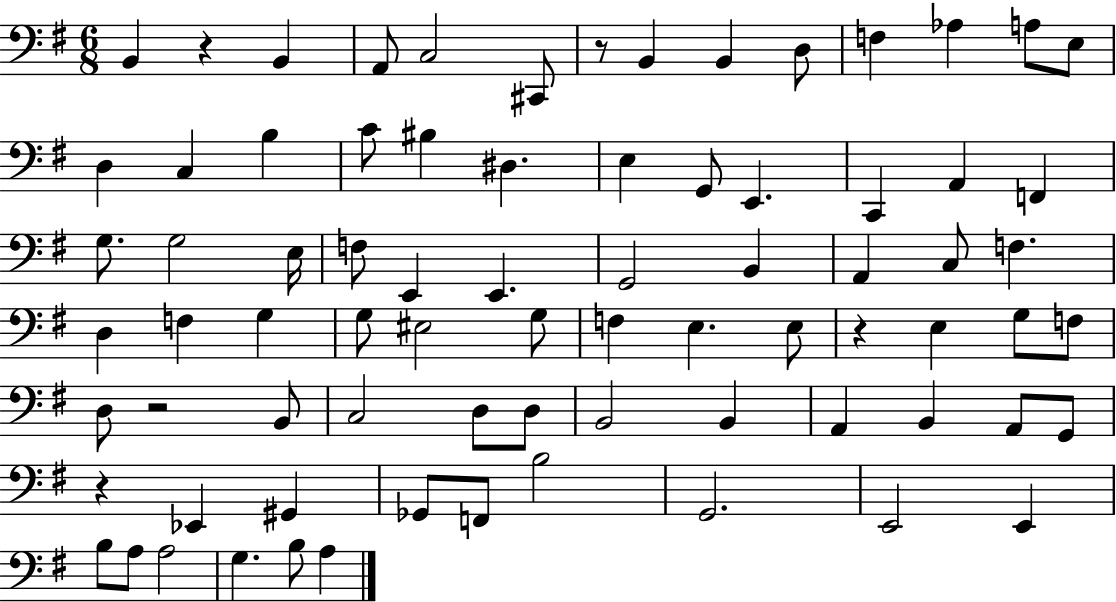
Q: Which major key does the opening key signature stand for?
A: G major